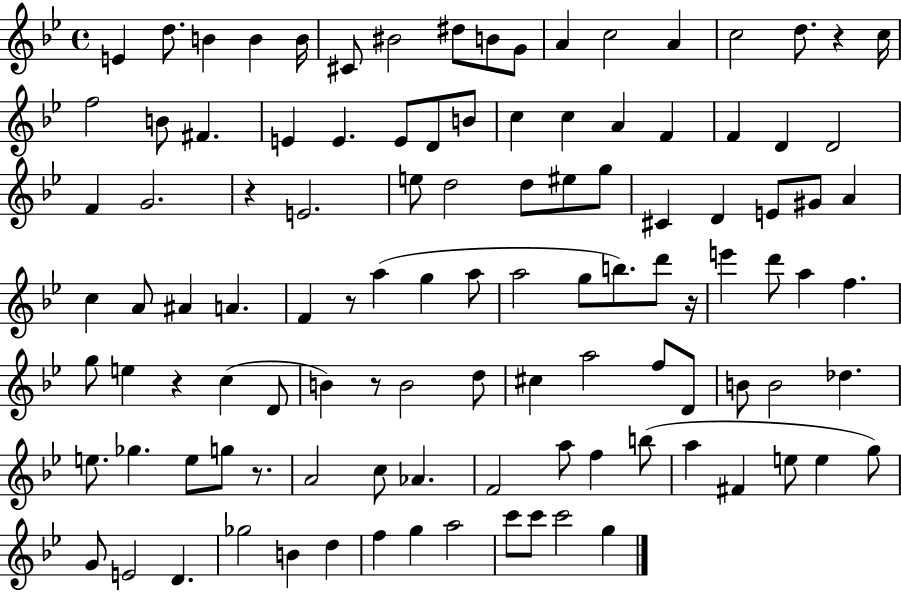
X:1
T:
M:C
L:1/8
K:Bb
=E2 d3/2 =B2 =B2 =B/2 | ^C ^B4 ^d =B G | A2 c4 A2 | c4 d3/2 z2 c/2 |
f4 =B ^F3 | =E2 =E3 =E D =B | c2 c2 A2 F2 | F2 D2 D4 |
F2 G6 | z2 =E6 | =e d4 d ^e g | ^C2 D2 =E ^G A2 |
c2 A ^A2 =A3 | F2 z (a2 g2 a | a4 g =b3/2) d' z/2 | =e'2 d' a2 f3 |
g =e2 z2 (c2 D | =B2) z =B4 d | ^c2 a4 f D | =B =B4 _d3 |
=e3/2 _g3 =e =g z3/2 | A4 c _A3 | F4 a f2 (=b | a2 ^F2 =e =e2 g) |
G =E4 D3 | _g4 =B2 d2 | f2 g2 a4 | c' c' c'4 g2 |]